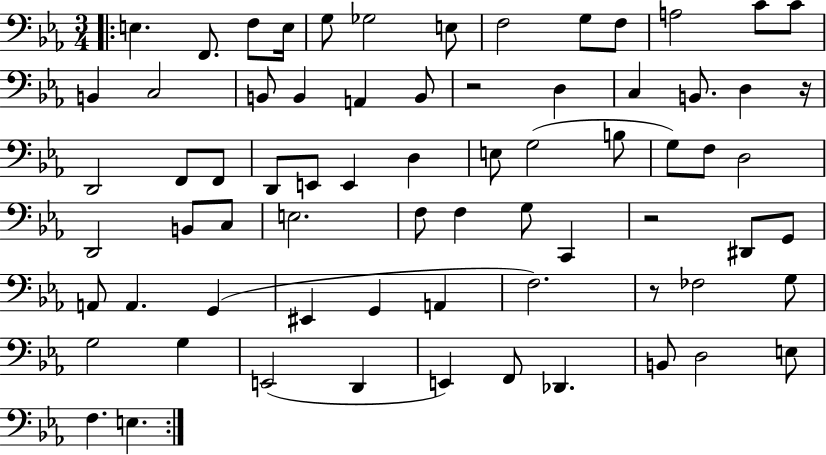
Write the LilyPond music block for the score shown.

{
  \clef bass
  \numericTimeSignature
  \time 3/4
  \key ees \major
  \repeat volta 2 { \bar ".|:" e4. f,8. f8 e16 | g8 ges2 e8 | f2 g8 f8 | a2 c'8 c'8 | \break b,4 c2 | b,8 b,4 a,4 b,8 | r2 d4 | c4 b,8. d4 r16 | \break d,2 f,8 f,8 | d,8 e,8 e,4 d4 | e8 g2( b8 | g8) f8 d2 | \break d,2 b,8 c8 | e2. | f8 f4 g8 c,4 | r2 dis,8 g,8 | \break a,8 a,4. g,4( | eis,4 g,4 a,4 | f2.) | r8 fes2 g8 | \break g2 g4 | e,2( d,4 | e,4) f,8 des,4. | b,8 d2 e8 | \break f4. e4. | }
}